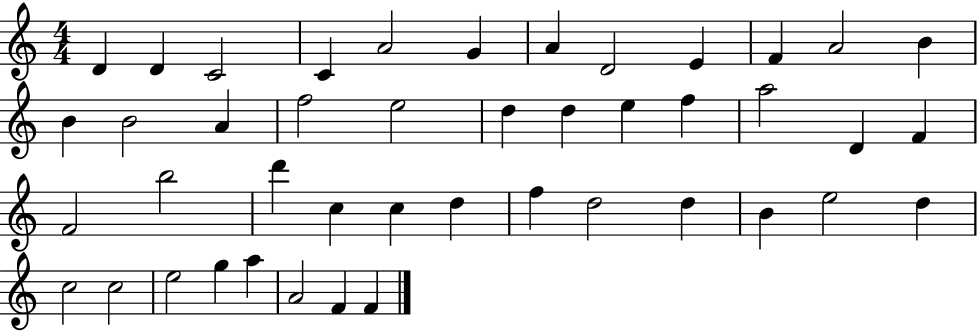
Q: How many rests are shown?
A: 0